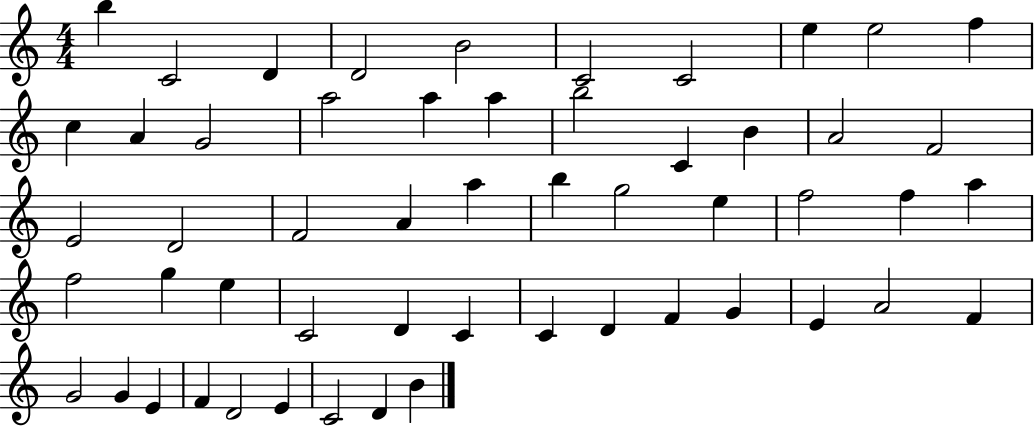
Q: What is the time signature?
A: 4/4